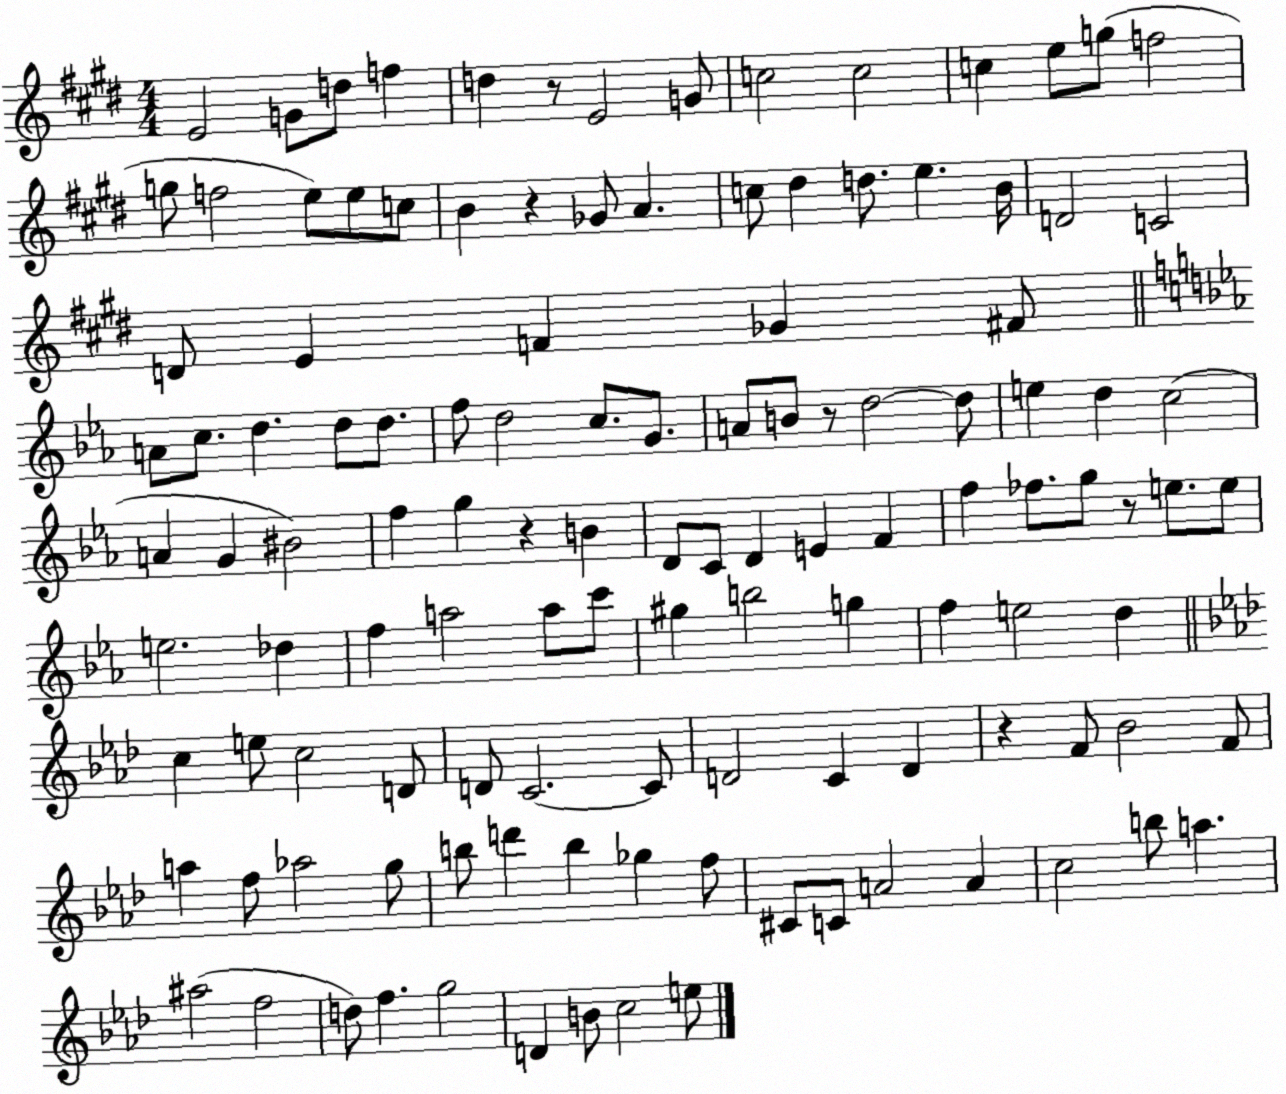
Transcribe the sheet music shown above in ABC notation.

X:1
T:
M:4/4
L:1/8
K:E
E4 =G =d =f2 | =d2 z E4 =G | =c4 =c4 | =c2 e (=g =f4 |
=g =f4 e) e =c | B2 z2 _G A3 | =c d2 =d3/2 e3 B/2 | =D4 =C4 |
=D E2 =F2 _G2 ^F ||
K:Eb
=A c3/2 d3 d d3/2 | f d4 c3/2 G3/2 | =A =B z d4- d | =e2 d2 (c4 |
=A2 G2 ^B4) | f2 g2 z2 =B2 | D C D2 =E2 F2 | f2 _f3/2 g z =e3/2 =e |
=e6 _d2 | f2 =a4 =a c' | ^g2 =b4 =g2 | f2 =e4 d2 ||
K:Fm
c2 =e c4 =D | =D C6- C | =D4 C2 =D2 | z2 F B4 F |
=a2 f _a4 g | =b =d'2 =b2 _g2 f | ^C =C =A4 =A2 | c4 =b =a3 |
(^a4 f4 | =d) f3 g4 | =D2 =B c4 =e |]